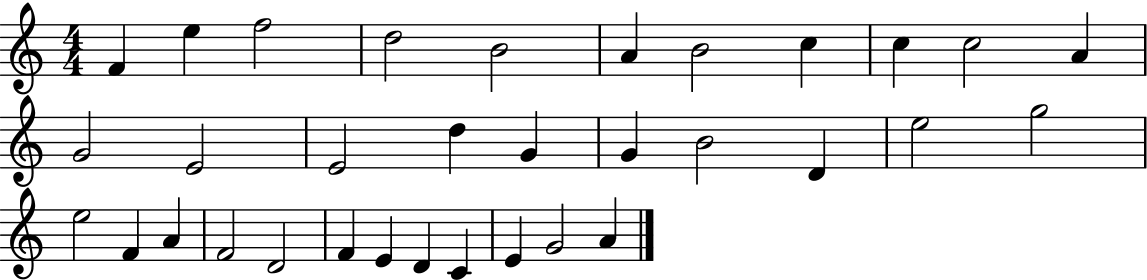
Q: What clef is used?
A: treble